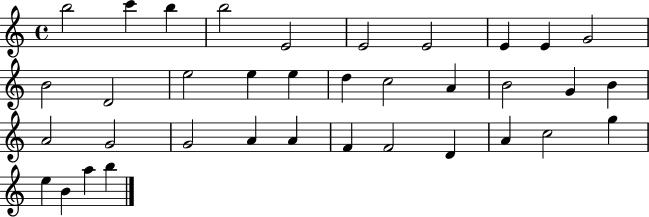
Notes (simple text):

B5/h C6/q B5/q B5/h E4/h E4/h E4/h E4/q E4/q G4/h B4/h D4/h E5/h E5/q E5/q D5/q C5/h A4/q B4/h G4/q B4/q A4/h G4/h G4/h A4/q A4/q F4/q F4/h D4/q A4/q C5/h G5/q E5/q B4/q A5/q B5/q